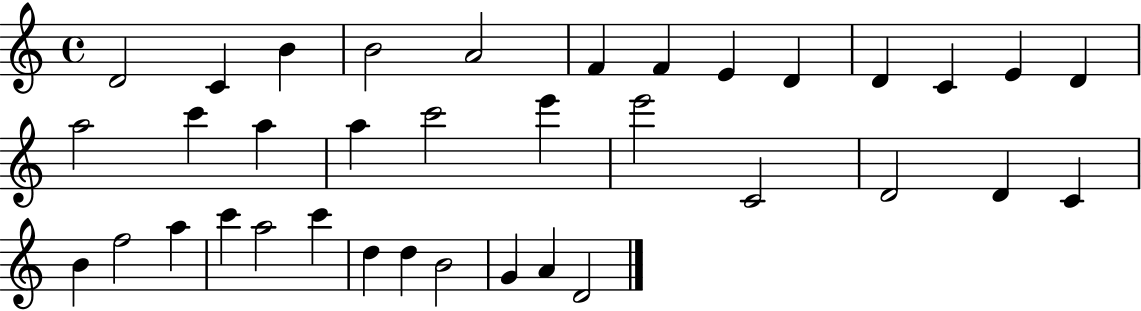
{
  \clef treble
  \time 4/4
  \defaultTimeSignature
  \key c \major
  d'2 c'4 b'4 | b'2 a'2 | f'4 f'4 e'4 d'4 | d'4 c'4 e'4 d'4 | \break a''2 c'''4 a''4 | a''4 c'''2 e'''4 | e'''2 c'2 | d'2 d'4 c'4 | \break b'4 f''2 a''4 | c'''4 a''2 c'''4 | d''4 d''4 b'2 | g'4 a'4 d'2 | \break \bar "|."
}